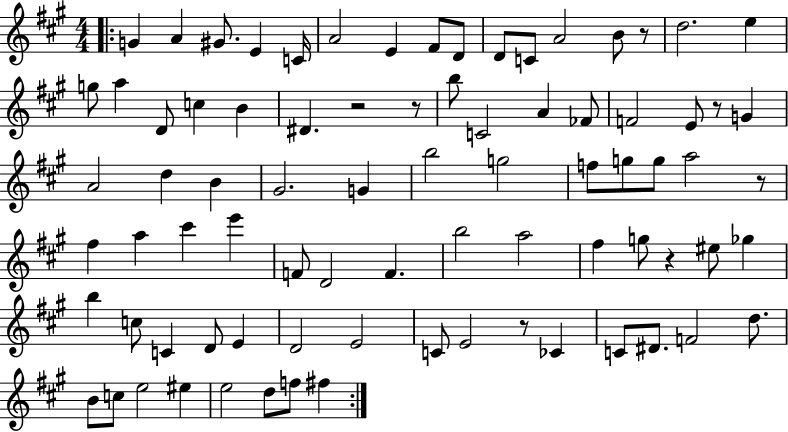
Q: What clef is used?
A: treble